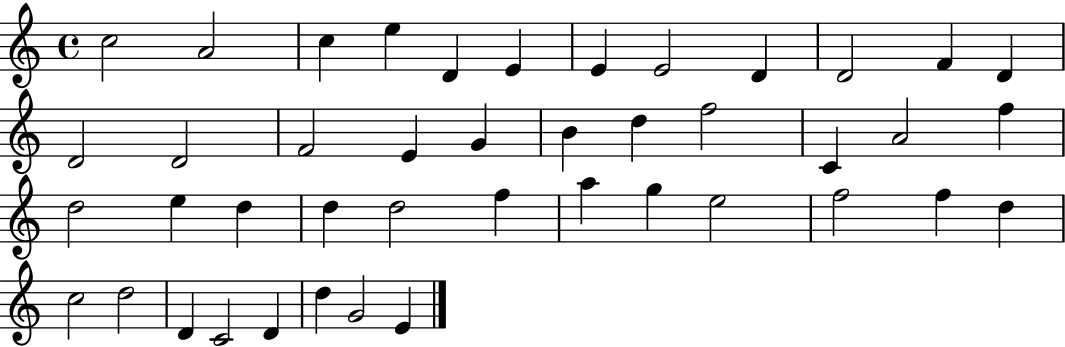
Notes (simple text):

C5/h A4/h C5/q E5/q D4/q E4/q E4/q E4/h D4/q D4/h F4/q D4/q D4/h D4/h F4/h E4/q G4/q B4/q D5/q F5/h C4/q A4/h F5/q D5/h E5/q D5/q D5/q D5/h F5/q A5/q G5/q E5/h F5/h F5/q D5/q C5/h D5/h D4/q C4/h D4/q D5/q G4/h E4/q